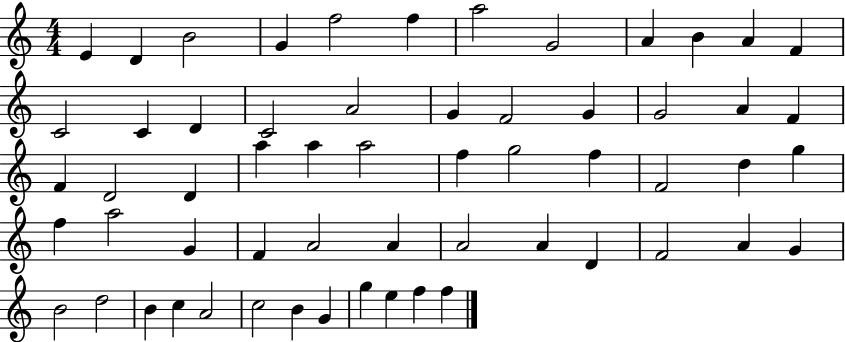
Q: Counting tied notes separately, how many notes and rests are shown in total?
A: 59